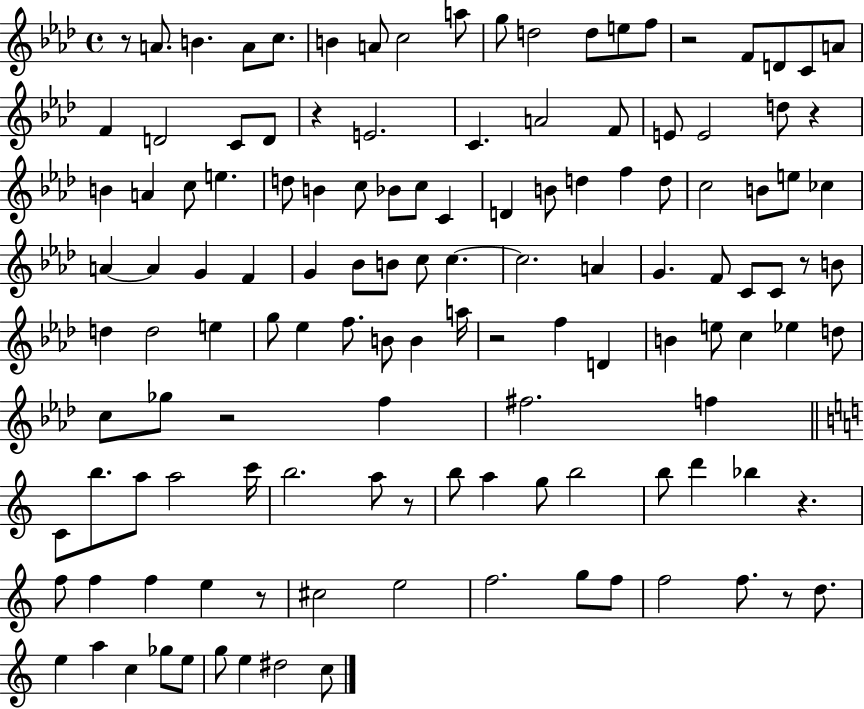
X:1
T:
M:C
L:1/8
K:Ab
z =A3/2 =B3 =A c3/2 | =B2 =A c4 =a | g =d4 =d =e f | z4 F =D C =A |
F2 =D4 C =D | z2 =E6 | C3 =A4 F | =E =E4 =d z2 |
=B2 =A2 c =e3 | =d =B2 c _B c C2 | =D2 =B =d2 f2 =d | c4 =B =e _c2 |
=A2- =A2 G2 F2 | G2 B =B c c3- | c6 =A2 | G3 F C C z =B |
=d2 =d4 =e2 | g e2 f3/2 =B =B2 =a/2 | z4 f2 =D2 | =B2 =e c2 _e2 =d |
c _g z4 f2 | ^f6 =f2 ||
K:Am
C b3/2 a a4 c'/2 | b6 a z | b a2 g b4 | b d'2 _b2 z3 |
f f2 f2 e2 z | ^c4 e4 | f6 g f | f4 f3/2 z d3/2 |
e2 a2 c2 _g e | g e2 ^d4 c |]